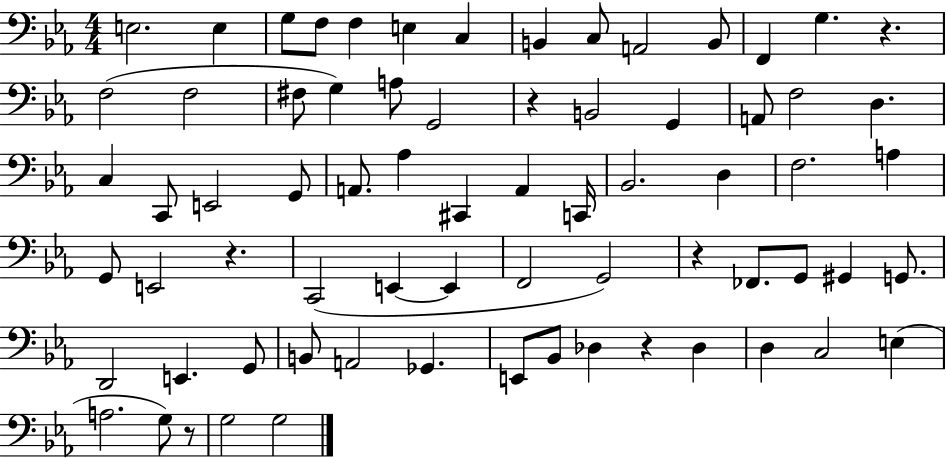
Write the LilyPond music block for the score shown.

{
  \clef bass
  \numericTimeSignature
  \time 4/4
  \key ees \major
  e2. e4 | g8 f8 f4 e4 c4 | b,4 c8 a,2 b,8 | f,4 g4. r4. | \break f2( f2 | fis8 g4) a8 g,2 | r4 b,2 g,4 | a,8 f2 d4. | \break c4 c,8 e,2 g,8 | a,8. aes4 cis,4 a,4 c,16 | bes,2. d4 | f2. a4 | \break g,8 e,2 r4. | c,2( e,4~ e,4 | f,2 g,2) | r4 fes,8. g,8 gis,4 g,8. | \break d,2 e,4. g,8 | b,8 a,2 ges,4. | e,8 bes,8 des4 r4 des4 | d4 c2 e4( | \break a2. g8) r8 | g2 g2 | \bar "|."
}